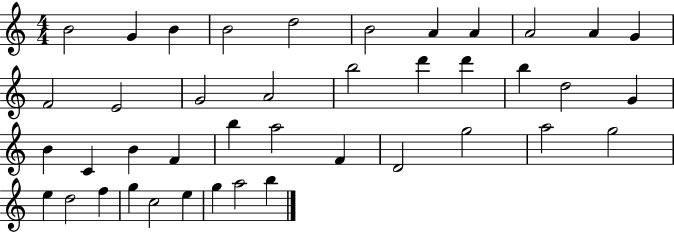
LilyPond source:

{
  \clef treble
  \numericTimeSignature
  \time 4/4
  \key c \major
  b'2 g'4 b'4 | b'2 d''2 | b'2 a'4 a'4 | a'2 a'4 g'4 | \break f'2 e'2 | g'2 a'2 | b''2 d'''4 d'''4 | b''4 d''2 g'4 | \break b'4 c'4 b'4 f'4 | b''4 a''2 f'4 | d'2 g''2 | a''2 g''2 | \break e''4 d''2 f''4 | g''4 c''2 e''4 | g''4 a''2 b''4 | \bar "|."
}